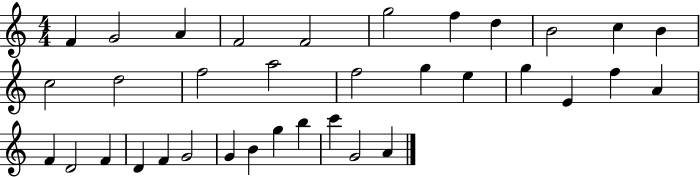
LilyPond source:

{
  \clef treble
  \numericTimeSignature
  \time 4/4
  \key c \major
  f'4 g'2 a'4 | f'2 f'2 | g''2 f''4 d''4 | b'2 c''4 b'4 | \break c''2 d''2 | f''2 a''2 | f''2 g''4 e''4 | g''4 e'4 f''4 a'4 | \break f'4 d'2 f'4 | d'4 f'4 g'2 | g'4 b'4 g''4 b''4 | c'''4 g'2 a'4 | \break \bar "|."
}